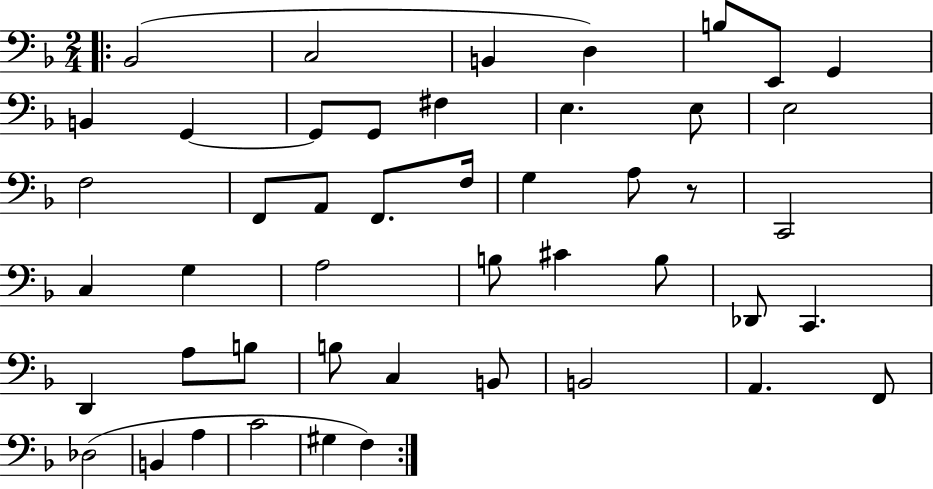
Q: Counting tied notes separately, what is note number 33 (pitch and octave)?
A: A3